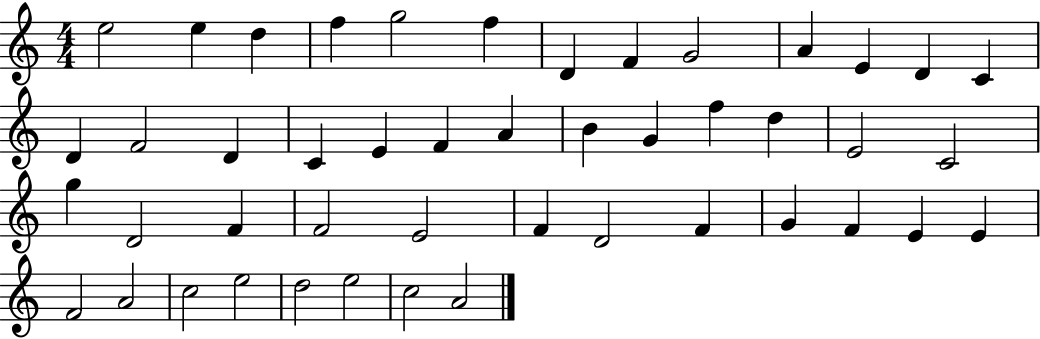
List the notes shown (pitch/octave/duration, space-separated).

E5/h E5/q D5/q F5/q G5/h F5/q D4/q F4/q G4/h A4/q E4/q D4/q C4/q D4/q F4/h D4/q C4/q E4/q F4/q A4/q B4/q G4/q F5/q D5/q E4/h C4/h G5/q D4/h F4/q F4/h E4/h F4/q D4/h F4/q G4/q F4/q E4/q E4/q F4/h A4/h C5/h E5/h D5/h E5/h C5/h A4/h